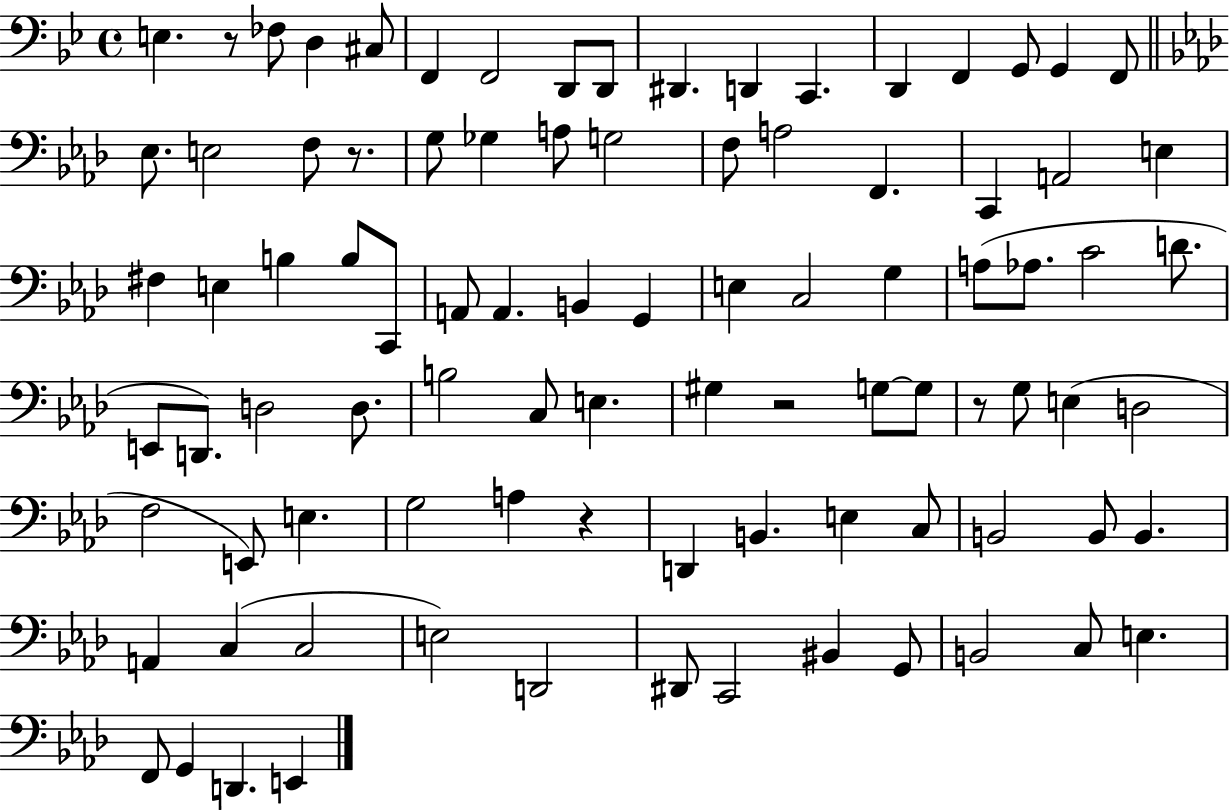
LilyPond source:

{
  \clef bass
  \time 4/4
  \defaultTimeSignature
  \key bes \major
  e4. r8 fes8 d4 cis8 | f,4 f,2 d,8 d,8 | dis,4. d,4 c,4. | d,4 f,4 g,8 g,4 f,8 | \break \bar "||" \break \key f \minor ees8. e2 f8 r8. | g8 ges4 a8 g2 | f8 a2 f,4. | c,4 a,2 e4 | \break fis4 e4 b4 b8 c,8 | a,8 a,4. b,4 g,4 | e4 c2 g4 | a8( aes8. c'2 d'8. | \break e,8 d,8.) d2 d8. | b2 c8 e4. | gis4 r2 g8~ g8 | r8 g8 e4( d2 | \break f2 e,8) e4. | g2 a4 r4 | d,4 b,4. e4 c8 | b,2 b,8 b,4. | \break a,4 c4( c2 | e2) d,2 | dis,8 c,2 bis,4 g,8 | b,2 c8 e4. | \break f,8 g,4 d,4. e,4 | \bar "|."
}